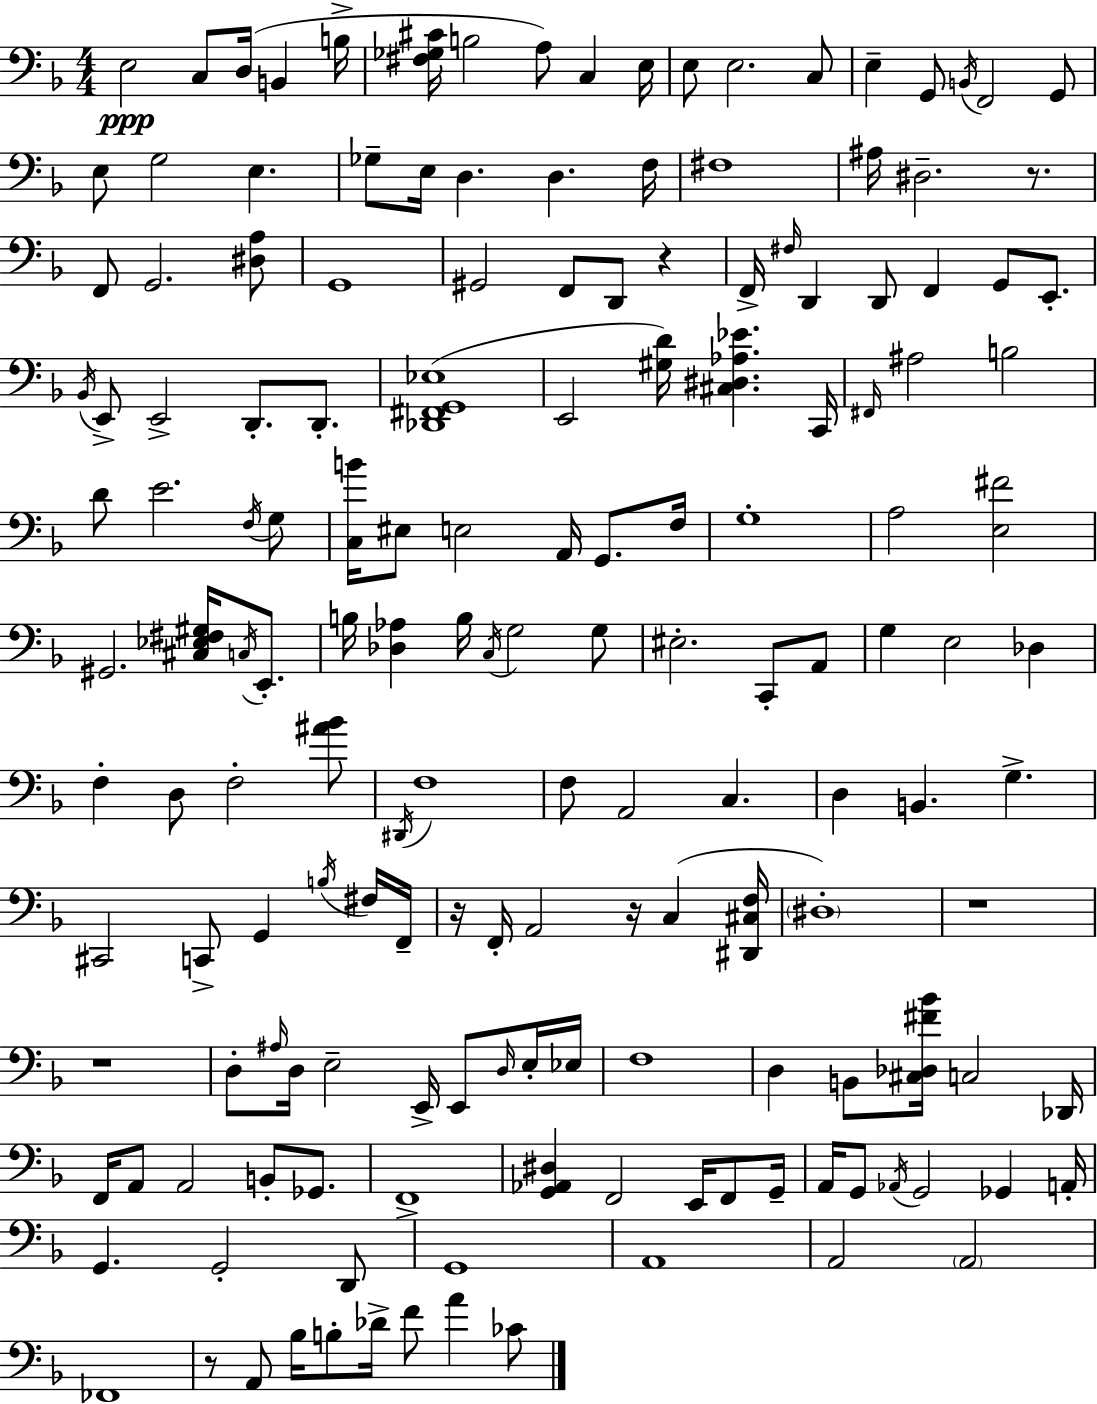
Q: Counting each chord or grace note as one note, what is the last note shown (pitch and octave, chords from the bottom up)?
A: Cb4